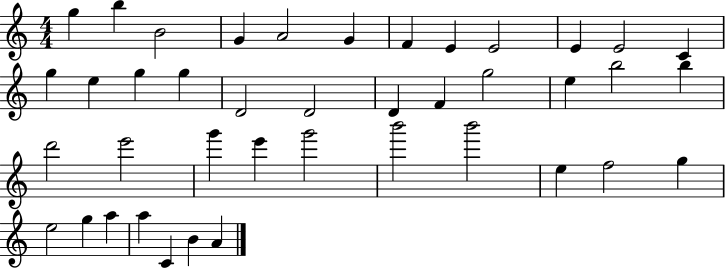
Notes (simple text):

G5/q B5/q B4/h G4/q A4/h G4/q F4/q E4/q E4/h E4/q E4/h C4/q G5/q E5/q G5/q G5/q D4/h D4/h D4/q F4/q G5/h E5/q B5/h B5/q D6/h E6/h G6/q E6/q G6/h B6/h B6/h E5/q F5/h G5/q E5/h G5/q A5/q A5/q C4/q B4/q A4/q